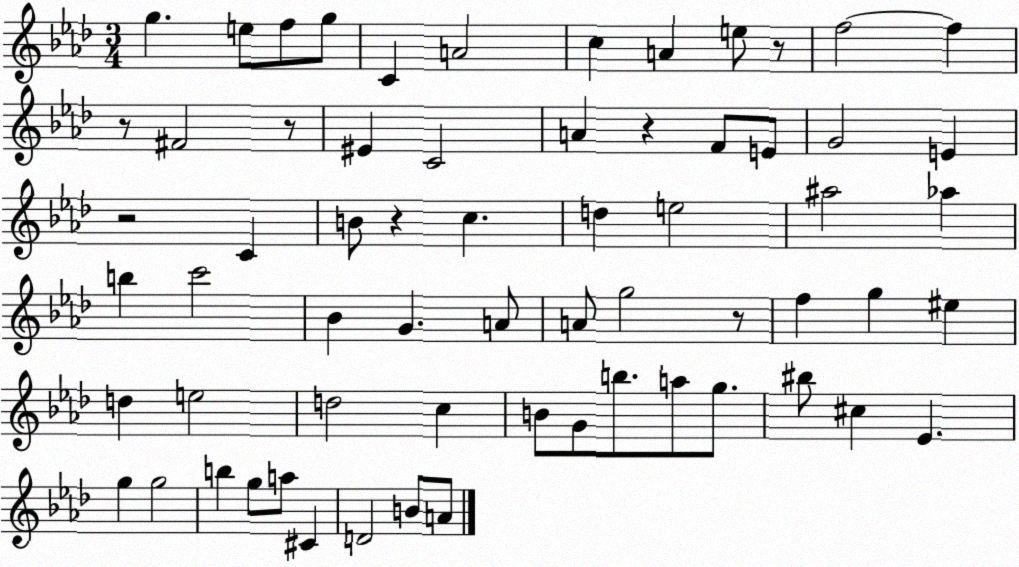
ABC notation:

X:1
T:
M:3/4
L:1/8
K:Ab
g3 =e f g | C2 =A4 | c2 =A2 =e z | f4- f2 |
z ^F4 z | ^E2 C4 | =A2 z2 F =E | G4 =E2 |
z4 C2 | =B z2 c3 | =d2 =e4 | ^a4 _a2 |
=b2 c'4 | B2 G3 =A | =A g4 z | f2 g2 ^e2 |
=d2 =e4 | =d4 c2 | =B G =b3/2 =a g3/2 | ^b ^c2 E3 |
g2 g4 | =b2 g =a ^C2 | =D4 =B =A |]